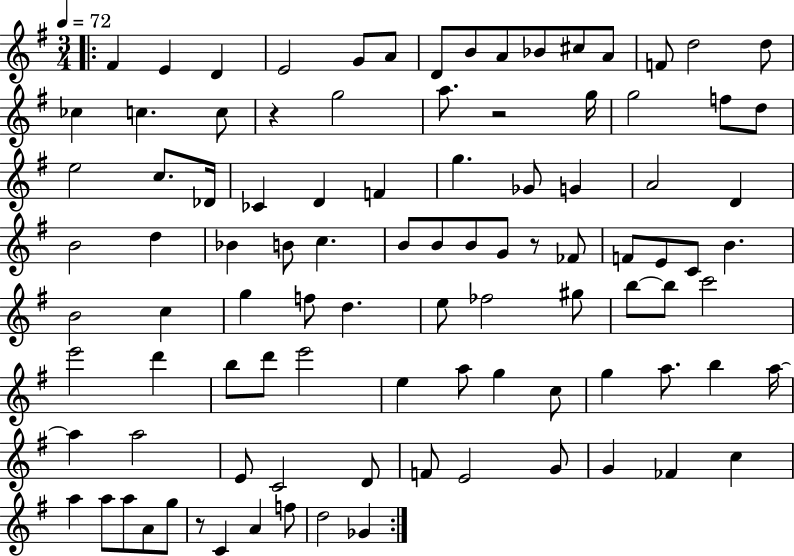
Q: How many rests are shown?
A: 4